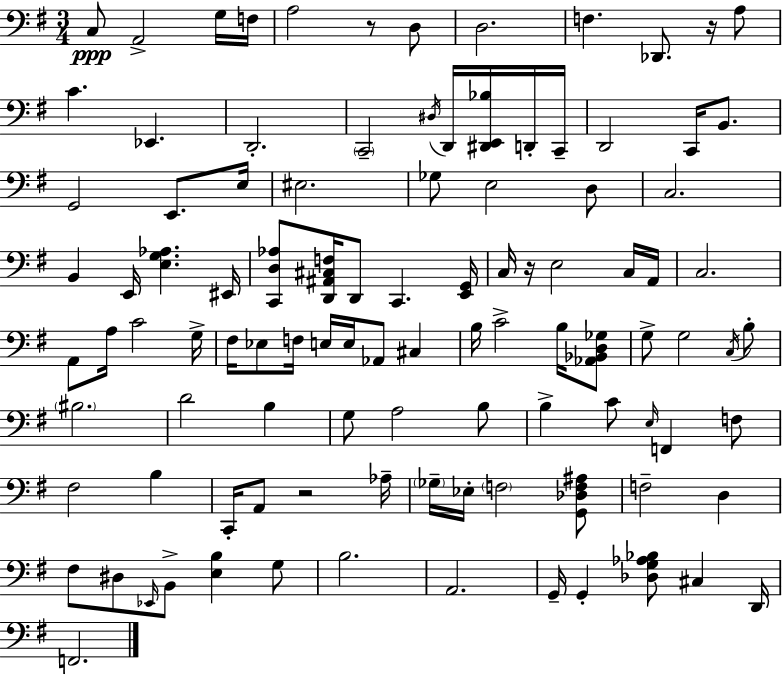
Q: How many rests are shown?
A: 4